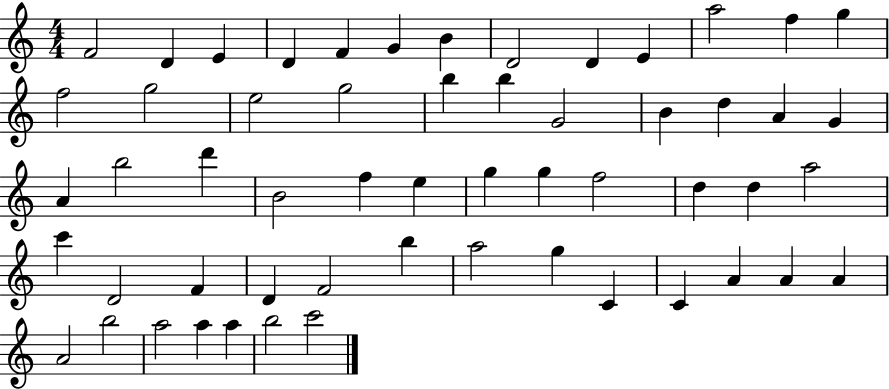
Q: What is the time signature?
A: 4/4